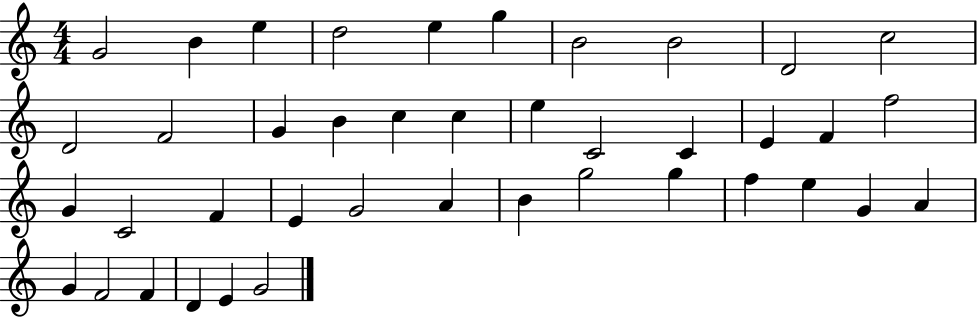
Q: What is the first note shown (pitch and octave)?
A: G4